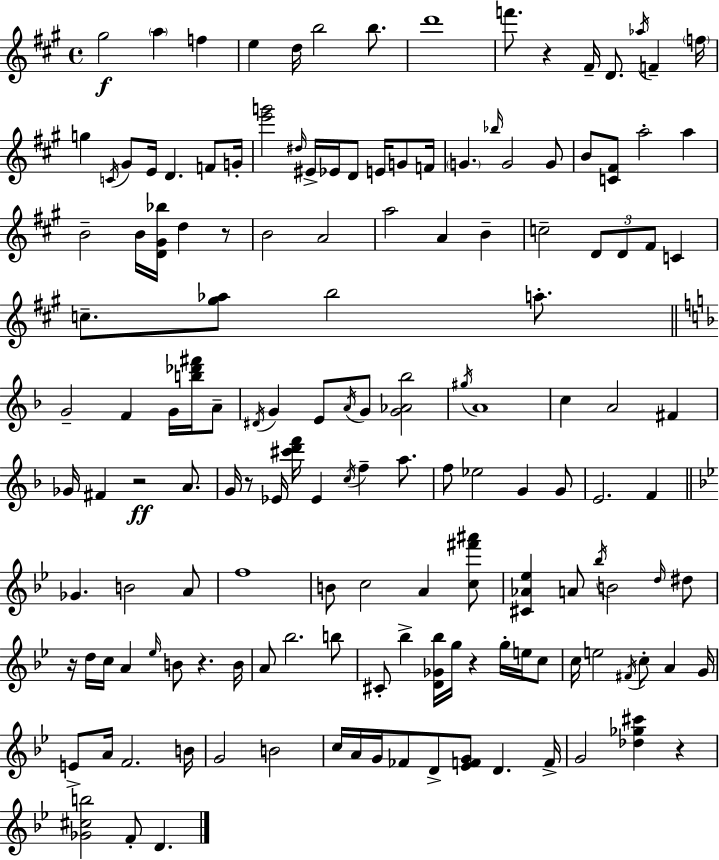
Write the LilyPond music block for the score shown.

{
  \clef treble
  \time 4/4
  \defaultTimeSignature
  \key a \major
  gis''2\f \parenthesize a''4 f''4 | e''4 d''16 b''2 b''8. | d'''1 | f'''8. r4 fis'16-- d'8. \acciaccatura { aes''16 } f'4-- \parenthesize f''16 | \break g''4 \acciaccatura { c'16 } gis'8 e'16 d'4. f'8 g'16-. | <e''' g'''>2 \grace { dis''16 } eis'16-> ees'16 d'8 e'16 g'8 f'16 | \parenthesize g'4. \grace { bes''16 } g'2 g'8 | b'8 <c' fis'>8 a''2-. a''4 | \break b'2-- b'16 <d' gis' bes''>16 d''4 r8 | b'2 a'2 | a''2 a'4 b'4-- | c''2-- \tuplet 3/2 { d'8 d'8 fis'8 } c'4 | \break c''8.-- <gis'' aes''>8 b''2 a''8.-. | \bar "||" \break \key d \minor g'2-- f'4 g'16 <b'' des''' fis'''>16 a'8-- | \acciaccatura { dis'16 } g'4 e'8 \acciaccatura { a'16 } g'8 <g' aes' bes''>2 | \acciaccatura { gis''16 } a'1 | c''4 a'2 fis'4 | \break ges'16 fis'4 r2\ff a'8. | g'16 r8 ees'16 <cis''' d''' f'''>16 ees'4 \acciaccatura { c''16 } f''4-- a''8. | f''8 ees''2 g'4 g'8 | e'2. f'4 | \break \bar "||" \break \key bes \major ges'4. b'2 a'8 | f''1 | b'8 c''2 a'4 <c'' fis''' ais'''>8 | <cis' aes' ees''>4 a'8 \acciaccatura { bes''16 } b'2 \grace { d''16 } dis''8 | \break r16 d''16 c''16 a'4 \grace { ees''16 } b'8 r4. b'16 | a'8 bes''2. b''8 | cis'8-. bes''4-> <d' ges' bes''>16 g''16 r4 g''16-. e''16 c''8 | c''16 e''2 \acciaccatura { fis'16 } c''8-. a'4 g'16 | \break e'8-> a'16 f'2. b'16 | g'2 b'2 | c''16 a'16 g'16 fes'8 d'8-> <ees' f' g'>8 d'4. f'16-> | g'2 <des'' ges'' cis'''>4 r4 | \break <ges' cis'' b''>2 f'8-. d'4. | \bar "|."
}